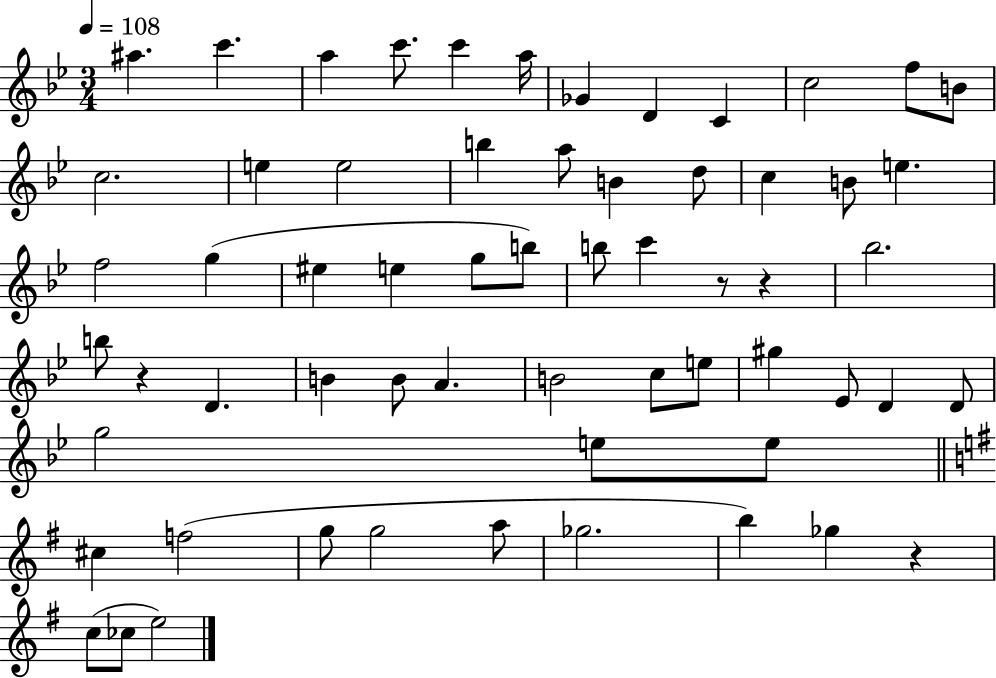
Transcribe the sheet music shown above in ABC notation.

X:1
T:
M:3/4
L:1/8
Q:1/4=108
K:Bb
^a3 c'3 | a2 c'3/2 c'2 a/2 | _G2 D2 C2 | c4 f =B |
c6 | =e2 =e4 | =b2 a =B2 d | c2 =B =e3 |
f4 (g2 | ^e2 =e2 g =b) | =b c'2 z z2 | b6 |
=b z2 D3 | =B2 =B A3 | =B4 c =e | ^g2 E D2 D |
g4 =e =e ||
K:G
^c2 (=f4 | g g4 a | _g6 | b2) _g2 z2 |
(c _c e4) |]